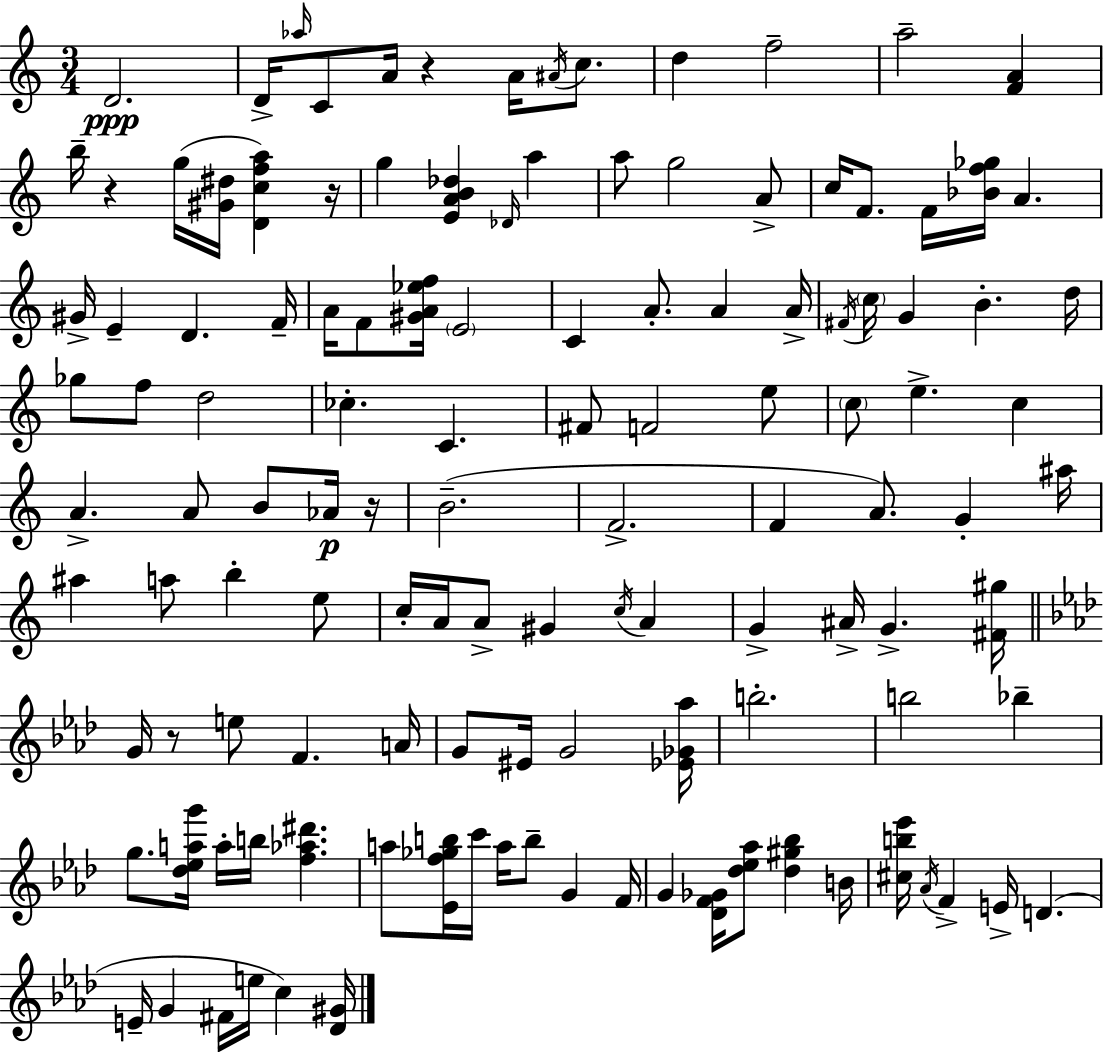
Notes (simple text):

D4/h. D4/s {Ab5/s} C4/e A4/s R/q A4/s {A#4/s} C5/e. D5/q F5/h A5/h [F4,A4]/q B5/s R/q G5/s [G#4,D#5]/s [D4,C5,F5,A5]/q R/s G5/q [E4,A4,B4,Db5]/q {Db4/s} A5/q A5/e G5/h A4/e C5/s F4/e. F4/s [Bb4,F5,Gb5]/s A4/q. G#4/s E4/q D4/q. F4/s A4/s F4/e [G#4,A4,Eb5,F5]/s E4/h C4/q A4/e. A4/q A4/s {F#4/s} C5/s G4/q B4/q. D5/s Gb5/e F5/e D5/h Cb5/q. C4/q. F#4/e F4/h E5/e C5/e E5/q. C5/q A4/q. A4/e B4/e Ab4/s R/s B4/h. F4/h. F4/q A4/e. G4/q A#5/s A#5/q A5/e B5/q E5/e C5/s A4/s A4/e G#4/q {C5/s} A4/q G4/q A#4/s G4/q. [F#4,G#5]/s G4/s R/e E5/e F4/q. A4/s G4/e E#4/s G4/h [Eb4,Gb4,Ab5]/s B5/h. B5/h Bb5/q G5/e. [Db5,Eb5,A5,G6]/s A5/s B5/s [F5,Ab5,D#6]/q. A5/e [Eb4,F5,Gb5,B5]/s C6/s A5/s B5/e G4/q F4/s G4/q [Db4,F4,Gb4]/s [Db5,Eb5,Ab5]/e [Db5,G#5,Bb5]/q B4/s [C#5,B5,Eb6]/s {Ab4/s} F4/q E4/s D4/q. E4/s G4/q F#4/s E5/s C5/q [Db4,G#4]/s